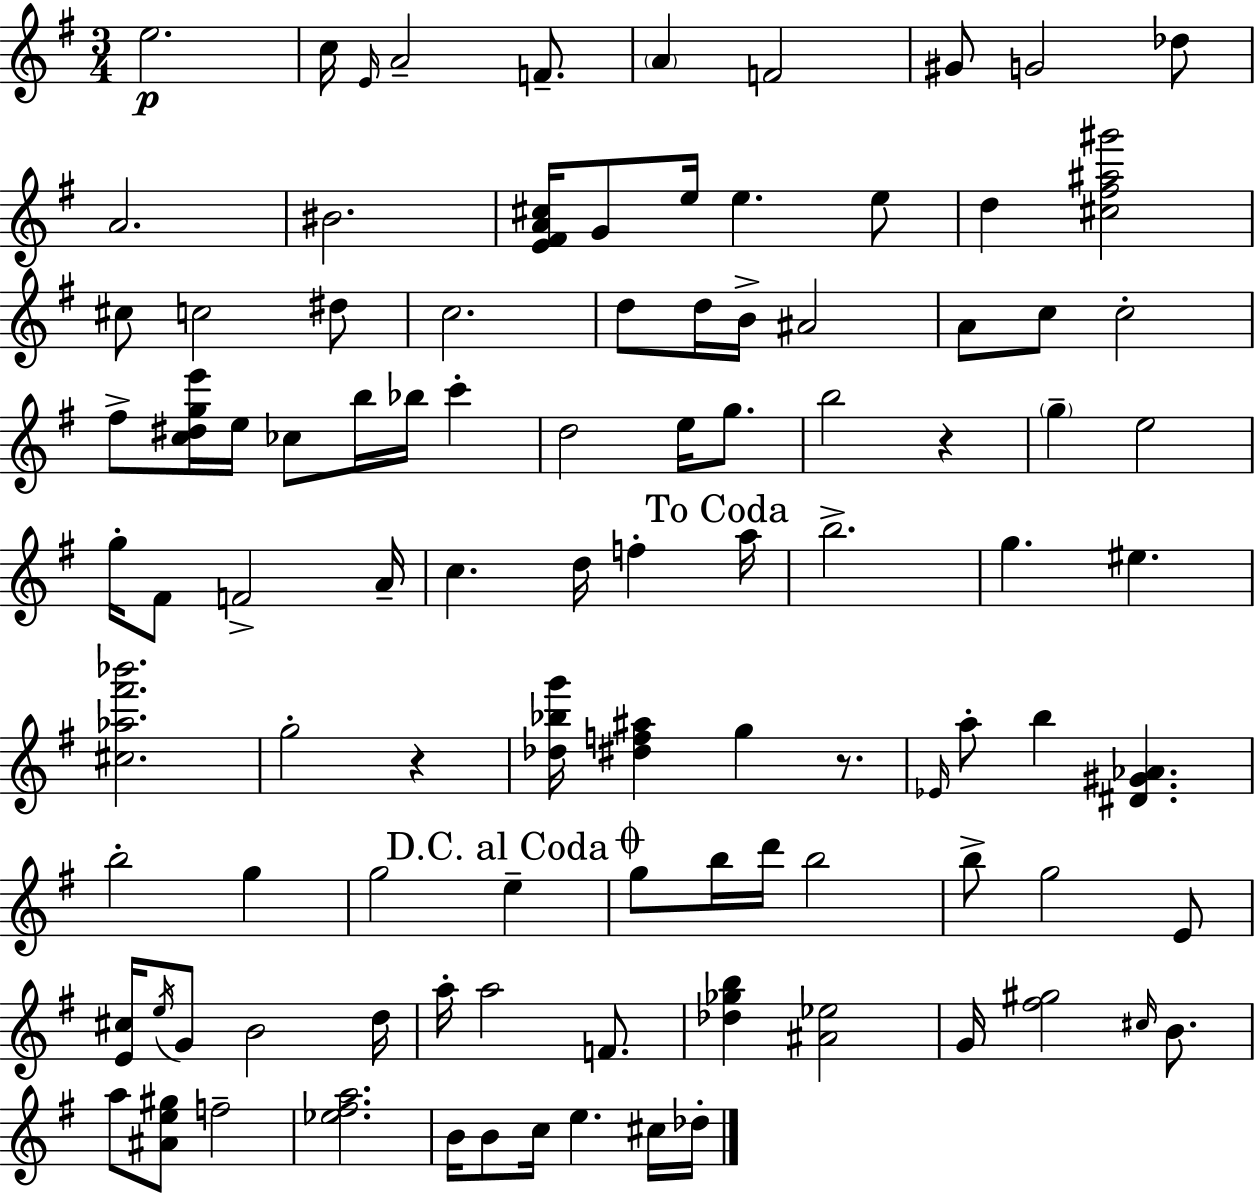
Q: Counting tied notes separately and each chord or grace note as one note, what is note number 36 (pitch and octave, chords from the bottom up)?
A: Bb5